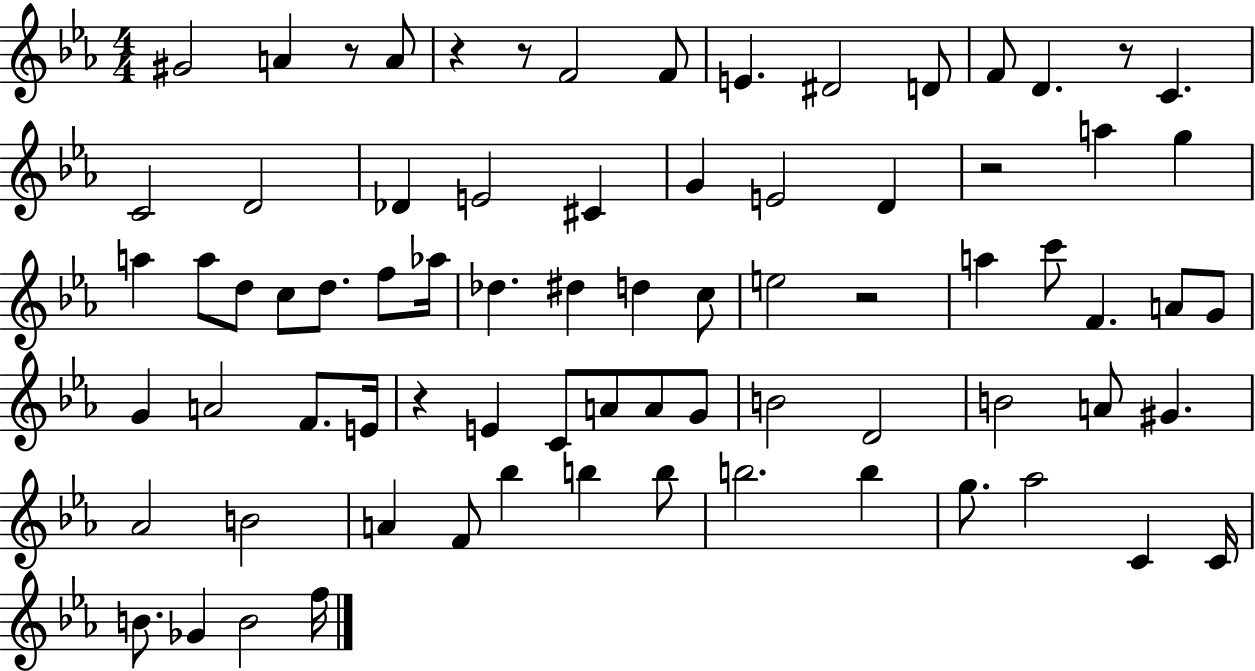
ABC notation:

X:1
T:
M:4/4
L:1/8
K:Eb
^G4 =A2 z =A | z2 z F4 F | =E3 ^D4 =D | F D3 z C3 |
C4 D4 | _D2 =E4 ^C2 | G2 =E4 D2 | z4 =a2 g2 |
=a2 =a d c d3/2 f _a/2 | _d3 ^d2 =d2 c | =e4 z4 | =a2 c' F3 =A G |
G2 =A4 F3/2 =E/2 | z2 =E2 C =A =A G | =B4 D4 | =B4 =A ^G3 |
A4 =B4 | =A2 F b2 =b2 =b | =b6 =b2 | g3/2 a4 C2 C/2 |
=B3/2 _G2 =B4 f/2 |]